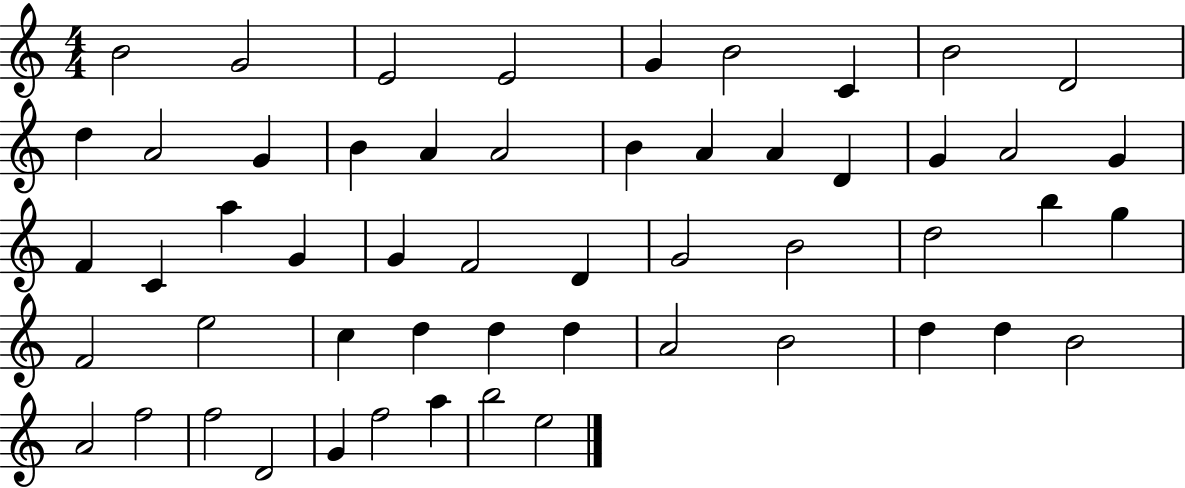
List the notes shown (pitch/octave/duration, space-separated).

B4/h G4/h E4/h E4/h G4/q B4/h C4/q B4/h D4/h D5/q A4/h G4/q B4/q A4/q A4/h B4/q A4/q A4/q D4/q G4/q A4/h G4/q F4/q C4/q A5/q G4/q G4/q F4/h D4/q G4/h B4/h D5/h B5/q G5/q F4/h E5/h C5/q D5/q D5/q D5/q A4/h B4/h D5/q D5/q B4/h A4/h F5/h F5/h D4/h G4/q F5/h A5/q B5/h E5/h